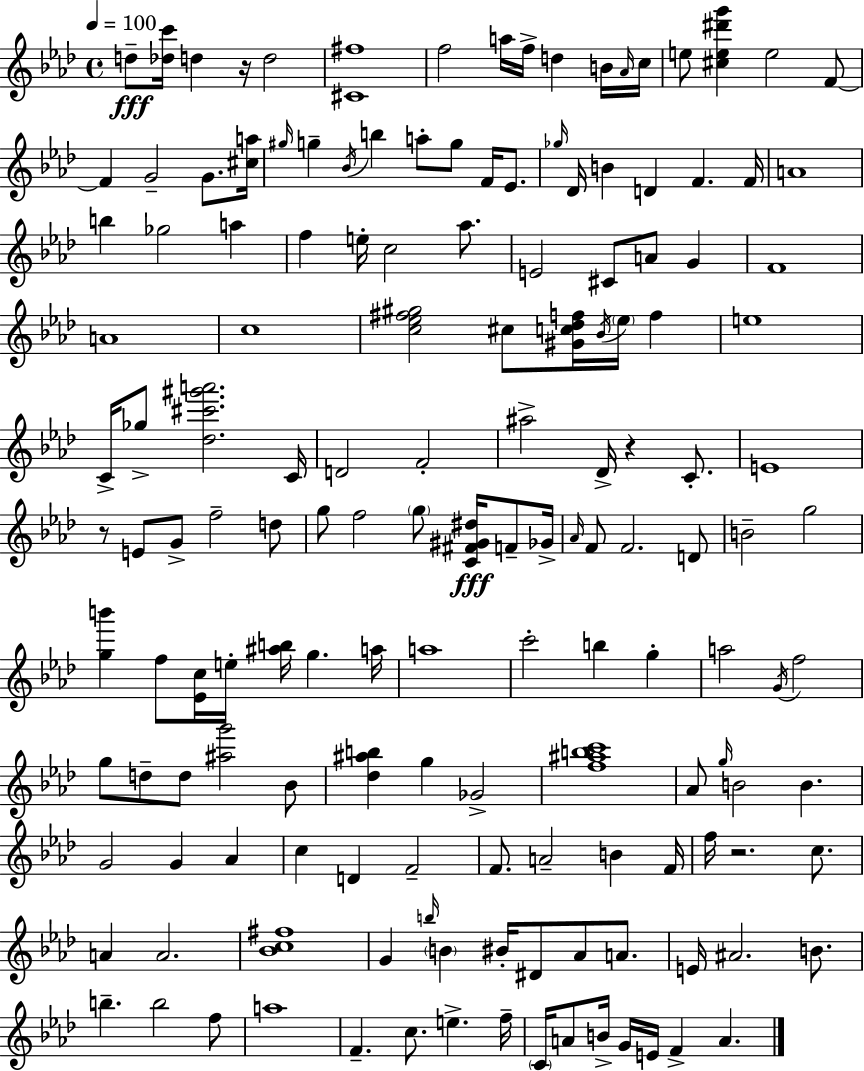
X:1
T:
M:C
L:1/8
Q:1/4=100
K:Ab
!fff!!tenuto!=d [_dc']/2 =d2 z/2 =d4 | [^C^f]8 | f4 =a/2 !accent!f/2 =d2 =B/2 {_A/2} c/2 | =e [^c=e^d'g']2 =e4 F- |
F2 !tenuto!G4 G3/2 [^c=a]/2 | {^g/2} !tenuto!=g2 {/B/2} =b2 .=a =g F/2 E3/2 | {_g/2} D/2 =B2 =D2 F3 F/2 | =A8 |
=b2 _g4 =a2 | f2 .=e/2 c4 a3/2 | =E4 ^C =A G2 | F8 |
=A8 | c8 | [ce^f^g]4 ^c [^G=cd=f]/2 {/B/2} e/2 =f2 | =e8 |
!accent!C/2 !accent!_g [d^c'^g'=a']6 =C/2 | =D4 .F4 | !accent!^a4 !accent!D/2 z2 .C3/2 | =E8 |
z =E !accent!G !tenuto!f4 =d | g f4 g !fff![C^F^G^d]/2 !tenuto!=F !accent!_G/2 | {A/2} F F6 =D | !tenuto!=B4 g4 |
[g=b']2 f [Ec]/2 .=e/2 [^a=b]/2 g3 =a/2 | =a8 | .c'4 =b2 .g2 | =a4 {/G/2} f4 |
g !tenuto!=d =d [^ag']4 B | [d^a=b]2 g2 !accent!_G4 | [f^a=bc']8 | A {g/2} =B4 =B3 |
G4 G2 A2 | c2 =D2 !tenuto!F4 | F3/2 !tenuto!=A4 =B2 F/2 | f/2 z6 c3/2 |
=A2 =A6 | [Bc^f]8 | G2 {=b/2} =B2 .^B/2 ^D A =A3/2 | =E/2 ^A6 =B3/2 |
!tenuto!=b3 =b4 f | =a8 | !tenuto!F3 c3/2 !accent!=e3 !tenuto!f/2 | C/2 =A !accent!=B/2 G/2 =E/2 !accent!F2 =A3 |]